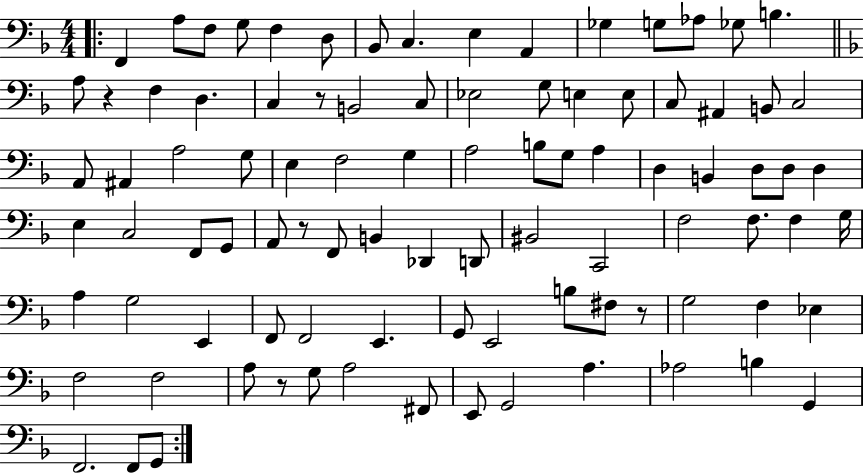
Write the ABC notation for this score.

X:1
T:
M:4/4
L:1/8
K:F clef=bass
|: F,,2 A, F, G, F,2 D, | B,, C,3 E,2 A,,2 | _G,2 =G, _A, _G, =B,3 ||
K:F clef=bass
A, z2 F,2 D,3 | C,2 z =B,,4 C, | _E,4 G, =E,2 =E, | C, ^A,,2 =B,, C,4 |
A,, ^A,,2 =A,4 G, | E,2 F,4 G,2 | A,4 =B, G, A,2 | D,2 =B,,2 D, D, D,2 |
E,2 C,4 F,, G,, | A,, z F,, =B,,2 _D,,2 =D,, | ^B,,4 C,,4 | F,4 F,3/2 F,2 G,/2 |
A,2 G,4 E,,2 | F,, F,,4 E,,3 | G,, E,,4 =B, ^F, z | G,4 F,2 _E,2 |
F,4 F,4 | A, z G, A,4 ^F,, | E,, G,,4 A,3 | _A,4 =B,2 G,,2 |
F,,6 F,, G,, :|